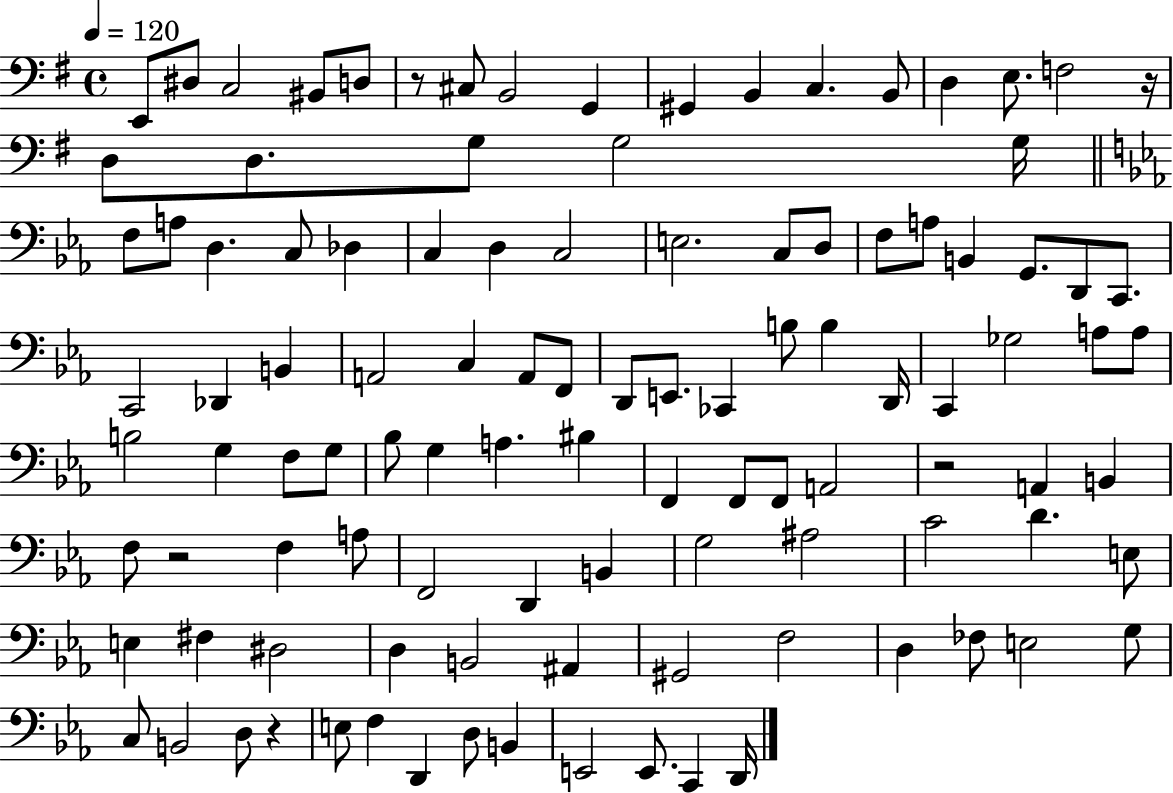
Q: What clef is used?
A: bass